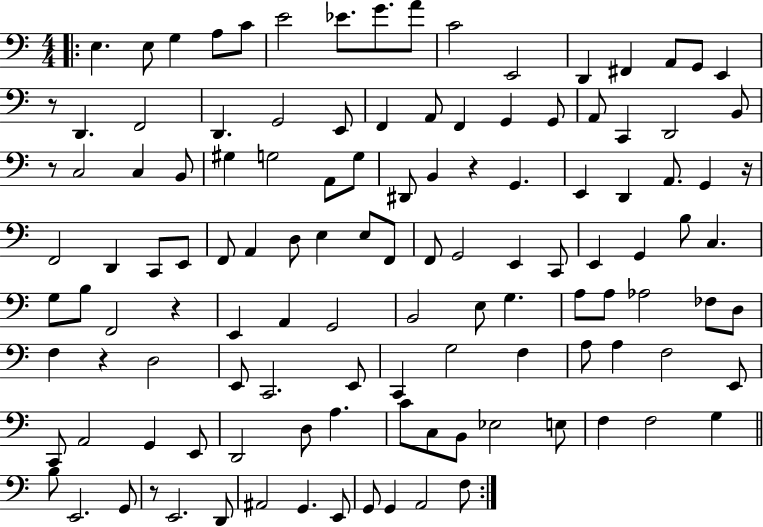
{
  \clef bass
  \numericTimeSignature
  \time 4/4
  \key c \major
  \repeat volta 2 { \bar ".|:" e4. e8 g4 a8 c'8 | e'2 ees'8. g'8. a'8 | c'2 e,2 | d,4 fis,4 a,8 g,8 e,4 | \break r8 d,4. f,2 | d,4. g,2 e,8 | f,4 a,8 f,4 g,4 g,8 | a,8 c,4 d,2 b,8 | \break r8 c2 c4 b,8 | gis4 g2 a,8 g8 | dis,8 b,4 r4 g,4. | e,4 d,4 a,8. g,4 r16 | \break f,2 d,4 c,8 e,8 | f,8 a,4 d8 e4 e8 f,8 | f,8 g,2 e,4 c,8 | e,4 g,4 b8 c4. | \break g8 b8 f,2 r4 | e,4 a,4 g,2 | b,2 e8 g4. | a8 a8 aes2 fes8 d8 | \break f4 r4 d2 | e,8 c,2. e,8 | c,4 g2 f4 | a8 a4 f2 e,8 | \break c,8 a,2 g,4 e,8 | d,2 d8 a4. | c'8 c8 b,8 ees2 e8 | f4 f2 g4 | \break \bar "||" \break \key c \major b8 e,2. g,8 | r8 e,2. d,8 | ais,2 g,4. e,8 | g,8 g,4 a,2 f8 | \break }
}